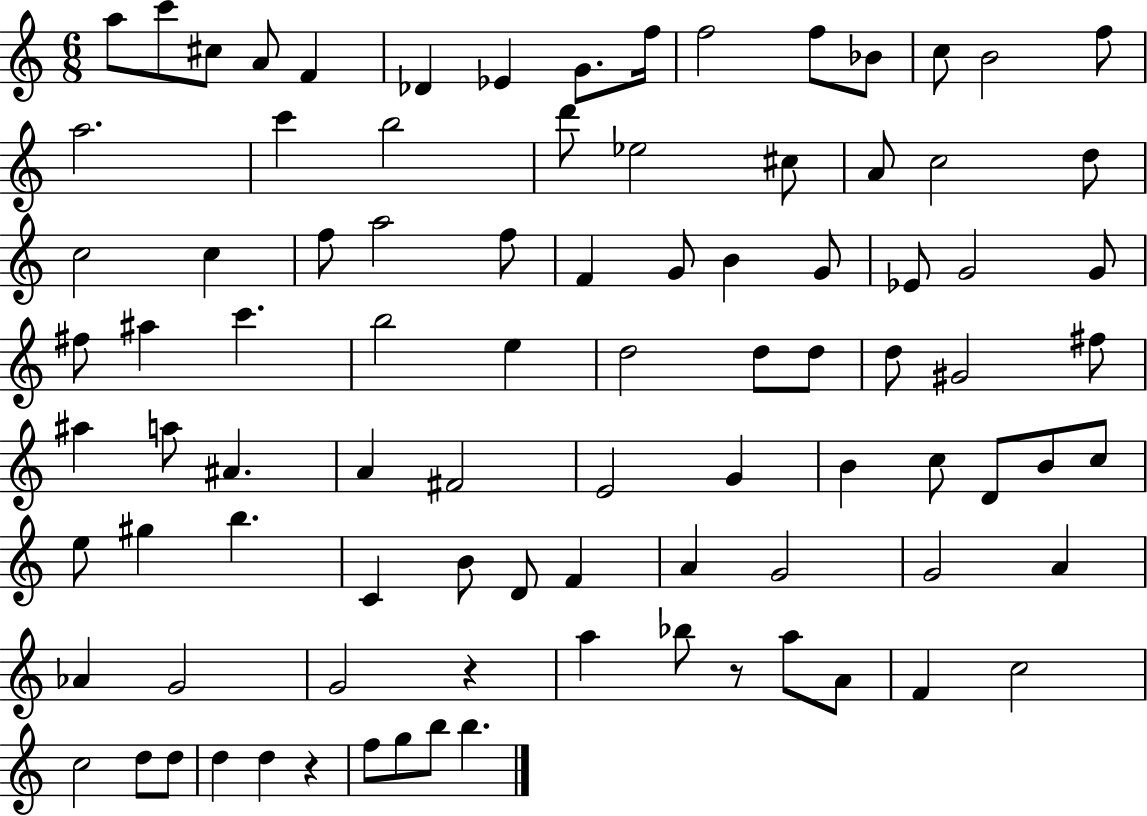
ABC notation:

X:1
T:
M:6/8
L:1/8
K:C
a c' ^c A F2 | _D2 _E2 G3/2 f/2 | f4 f _B | c B4 f |
a6 | c'2 b4 | d' _e4 ^c | A c4 d |
c4 c2 | f a4 f | F2 G B2 G | _E G4 G |
^f ^a2 c'3 | b4 e2 | d4 d d | d ^G4 ^f |
^a2 =a ^A3 | A2 ^F4 | E4 G2 | B2 c D B c |
e ^g2 b3 | C2 B D F2 | A2 G4 | G4 A2 |
_A2 G4 | G4 z2 | a2 _b z a A | F2 c4 |
c4 d d | d2 d2 z2 | f g b b3 |]